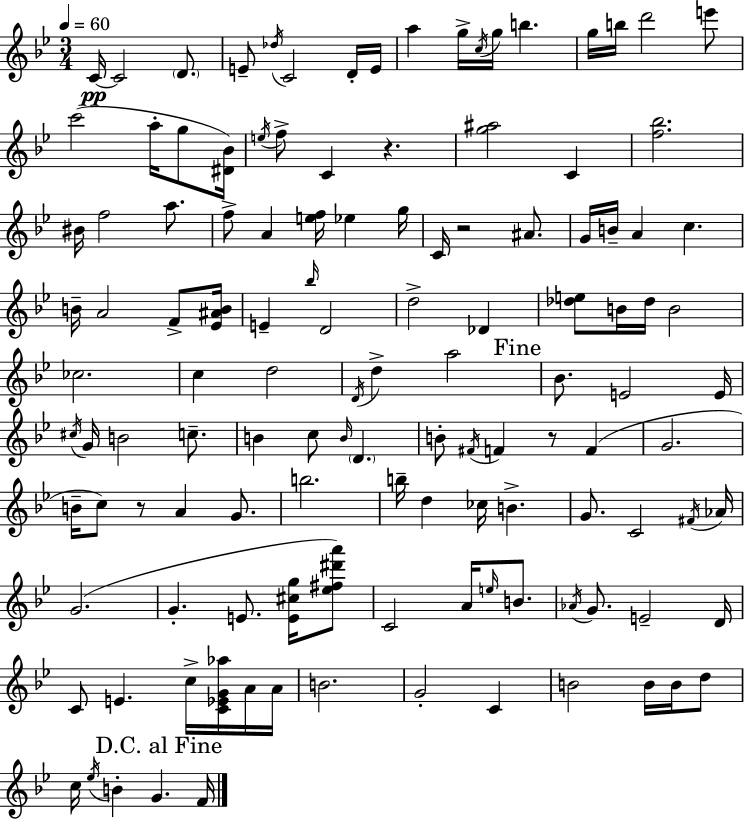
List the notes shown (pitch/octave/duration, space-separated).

C4/s C4/h D4/e. E4/e {Db5/s} C4/h D4/s E4/s A5/q G5/s {C5/s} G5/s B5/q. G5/s B5/s D6/h E6/e C6/h A5/s G5/e [D#4,Bb4]/s {E5/s} F5/e C4/q R/q. [G5,A#5]/h C4/q [F5,Bb5]/h. B#4/s F5/h A5/e. F5/e A4/q [E5,F5]/s Eb5/q G5/s C4/s R/h A#4/e. G4/s B4/s A4/q C5/q. B4/s A4/h F4/e [Eb4,A#4,B4]/s E4/q {Bb5/s} D4/h D5/h Db4/q [Db5,E5]/e B4/s Db5/s B4/h Cb5/h. C5/q D5/h {D4/s} D5/q A5/h Bb4/e. E4/h E4/s {C#5/s} G4/s B4/h C5/e. B4/q C5/e {B4/s} D4/q. B4/e {F#4/s} F4/q R/e F4/q G4/h. B4/s C5/e R/e A4/q G4/e. B5/h. B5/s D5/q Cb5/s B4/q. G4/e. C4/h {F#4/s} Ab4/s G4/h. G4/q. E4/e. [E4,C#5,G5]/s [Eb5,F#5,D#6,A6]/e C4/h A4/s {E5/s} B4/e. {Ab4/s} G4/e. E4/h D4/s C4/e E4/q. C5/s [C4,Eb4,G4,Ab5]/s A4/s A4/s B4/h. G4/h C4/q B4/h B4/s B4/s D5/e C5/s {Eb5/s} B4/q G4/q. F4/s